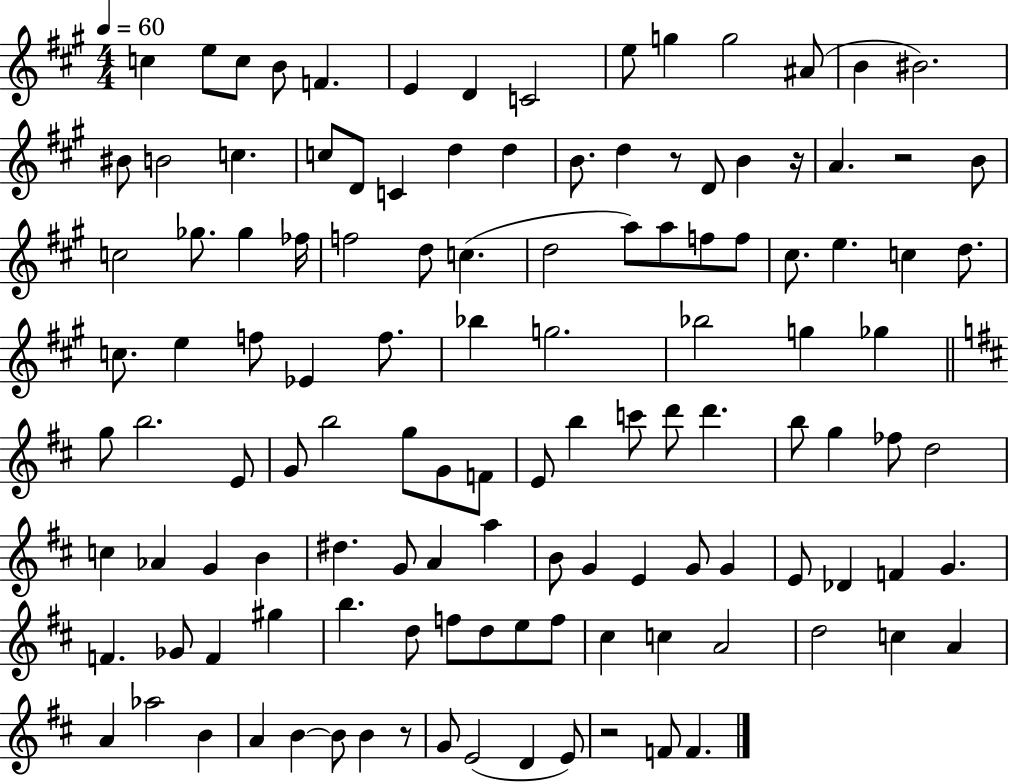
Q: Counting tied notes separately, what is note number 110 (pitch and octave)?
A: B4